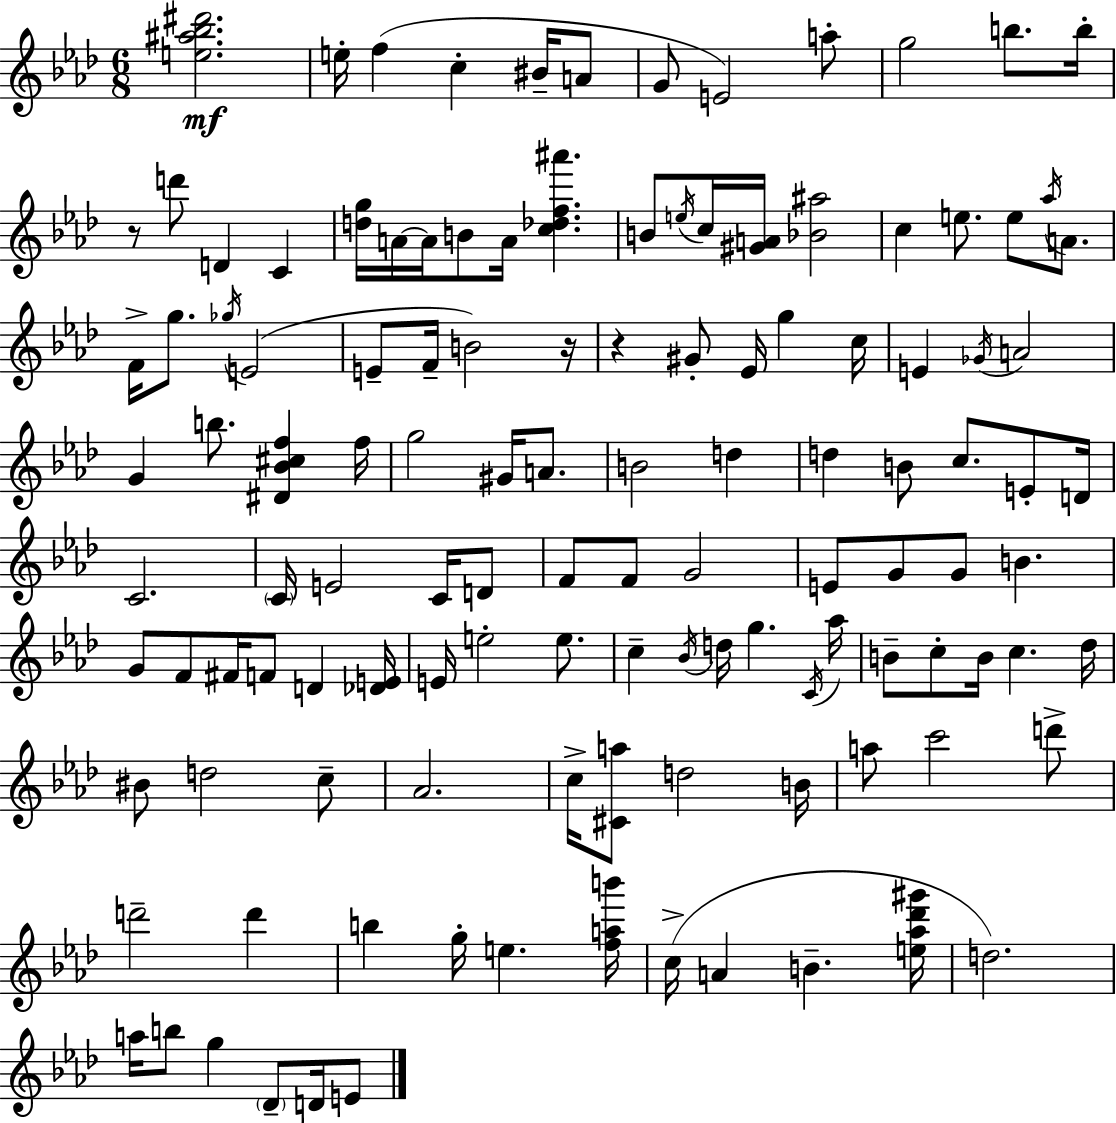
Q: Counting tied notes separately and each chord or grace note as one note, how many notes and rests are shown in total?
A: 122